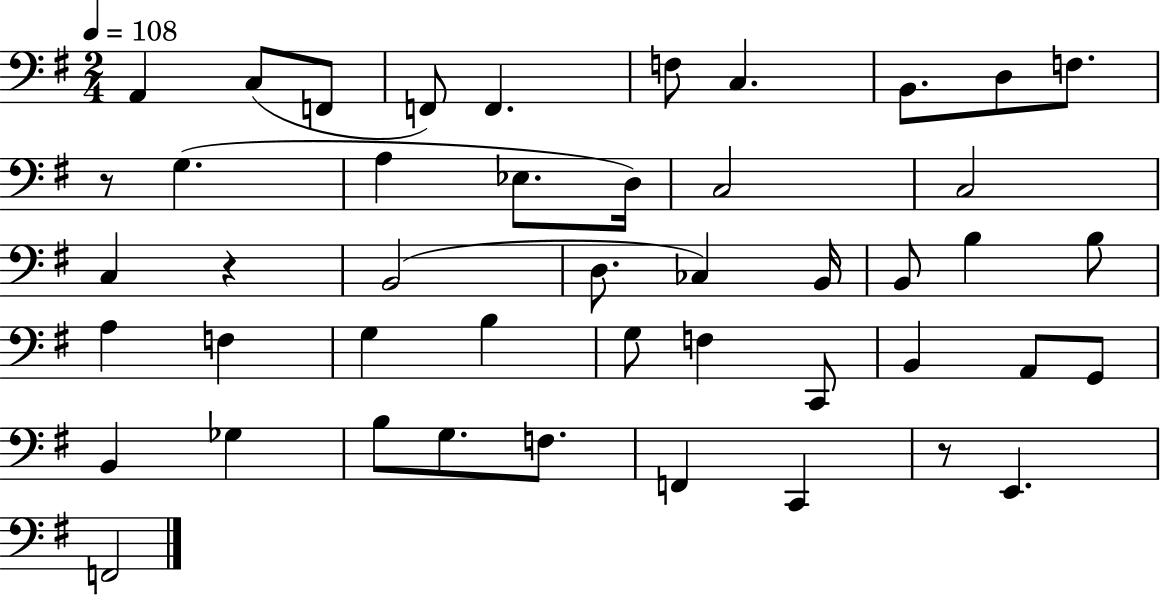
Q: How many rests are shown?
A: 3